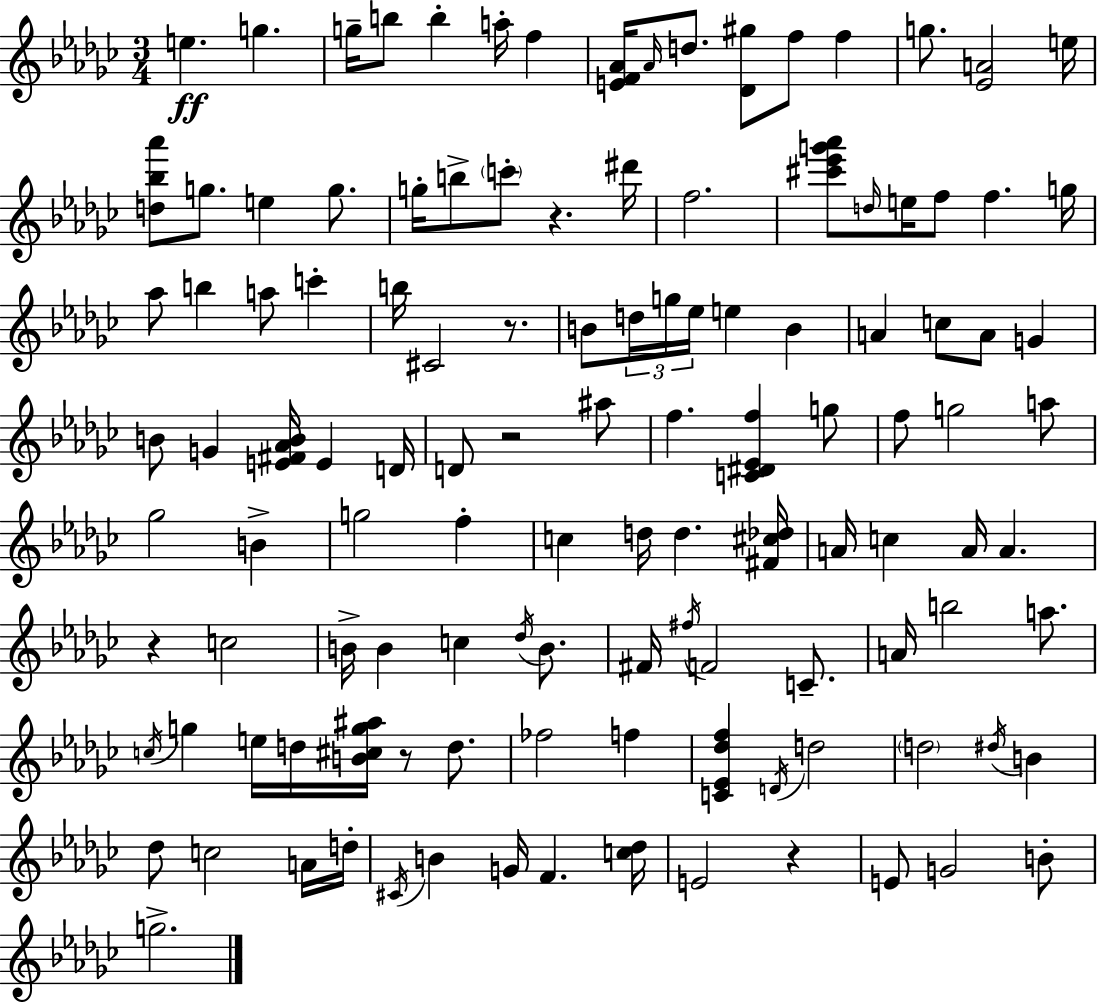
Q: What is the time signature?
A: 3/4